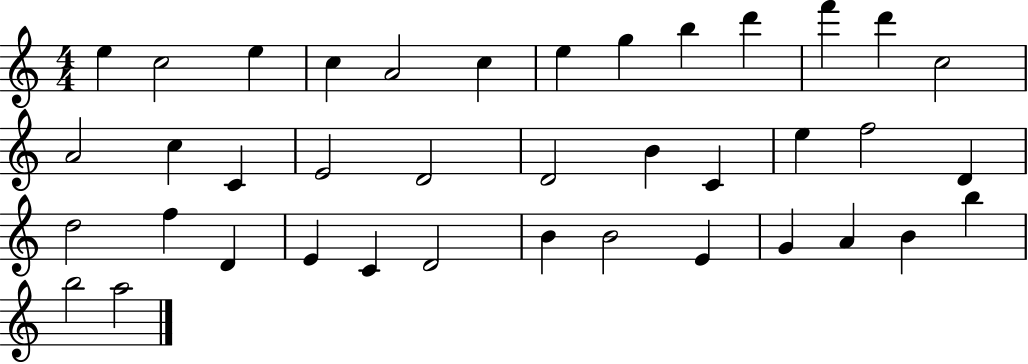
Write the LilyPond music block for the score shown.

{
  \clef treble
  \numericTimeSignature
  \time 4/4
  \key c \major
  e''4 c''2 e''4 | c''4 a'2 c''4 | e''4 g''4 b''4 d'''4 | f'''4 d'''4 c''2 | \break a'2 c''4 c'4 | e'2 d'2 | d'2 b'4 c'4 | e''4 f''2 d'4 | \break d''2 f''4 d'4 | e'4 c'4 d'2 | b'4 b'2 e'4 | g'4 a'4 b'4 b''4 | \break b''2 a''2 | \bar "|."
}